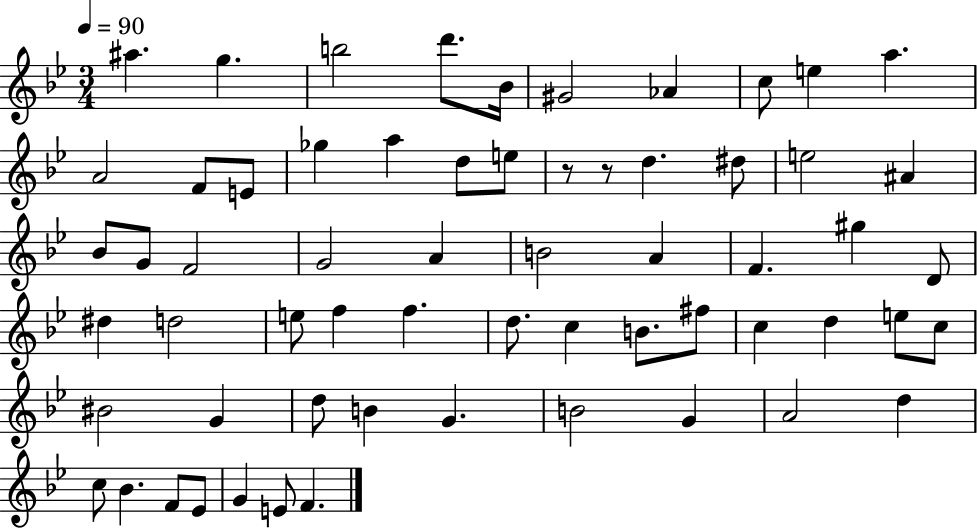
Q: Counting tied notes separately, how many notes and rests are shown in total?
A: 62